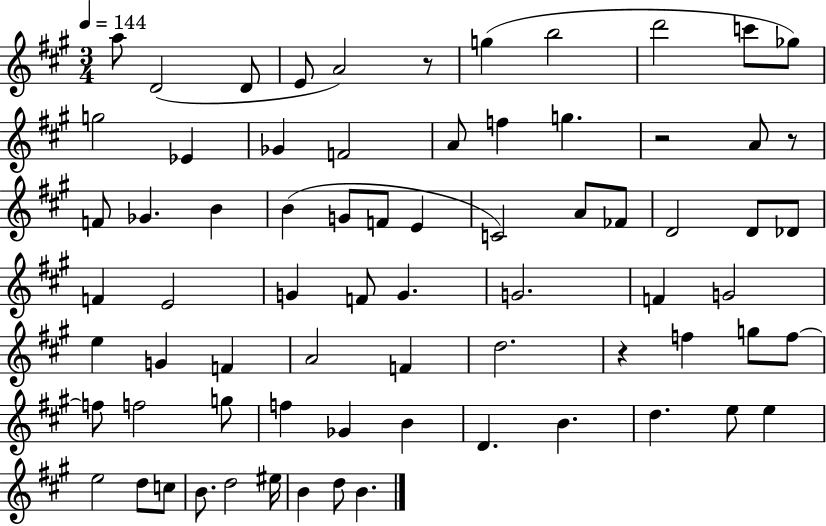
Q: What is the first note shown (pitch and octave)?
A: A5